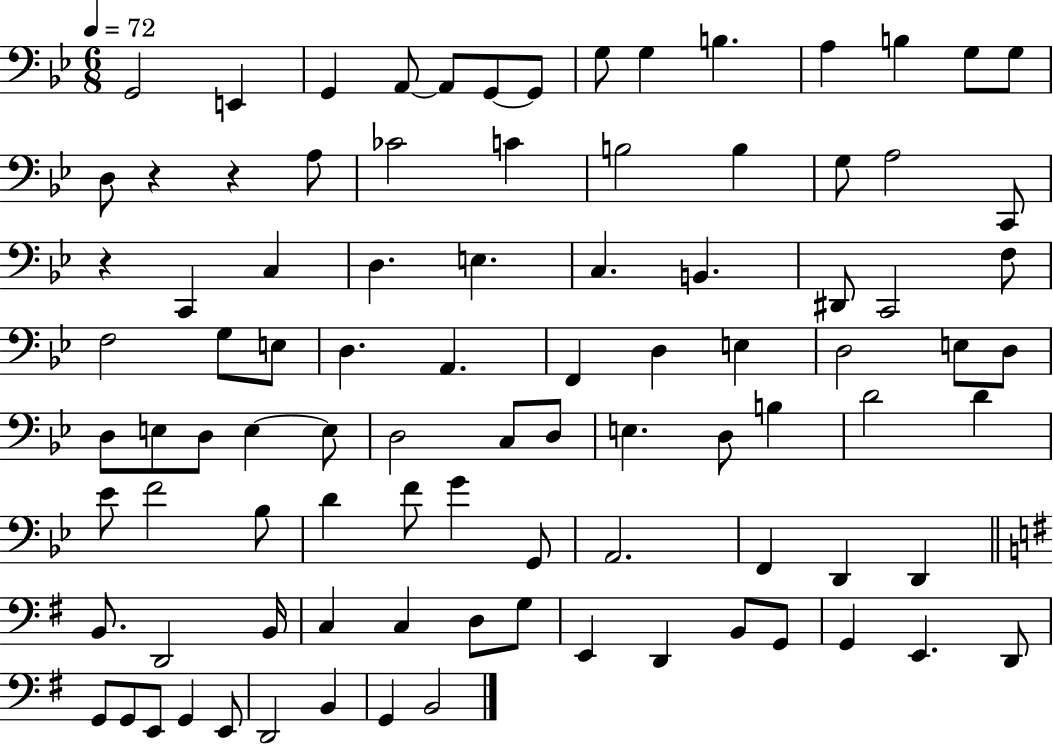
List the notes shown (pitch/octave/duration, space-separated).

G2/h E2/q G2/q A2/e A2/e G2/e G2/e G3/e G3/q B3/q. A3/q B3/q G3/e G3/e D3/e R/q R/q A3/e Cb4/h C4/q B3/h B3/q G3/e A3/h C2/e R/q C2/q C3/q D3/q. E3/q. C3/q. B2/q. D#2/e C2/h F3/e F3/h G3/e E3/e D3/q. A2/q. F2/q D3/q E3/q D3/h E3/e D3/e D3/e E3/e D3/e E3/q E3/e D3/h C3/e D3/e E3/q. D3/e B3/q D4/h D4/q Eb4/e F4/h Bb3/e D4/q F4/e G4/q G2/e A2/h. F2/q D2/q D2/q B2/e. D2/h B2/s C3/q C3/q D3/e G3/e E2/q D2/q B2/e G2/e G2/q E2/q. D2/e G2/e G2/e E2/e G2/q E2/e D2/h B2/q G2/q B2/h